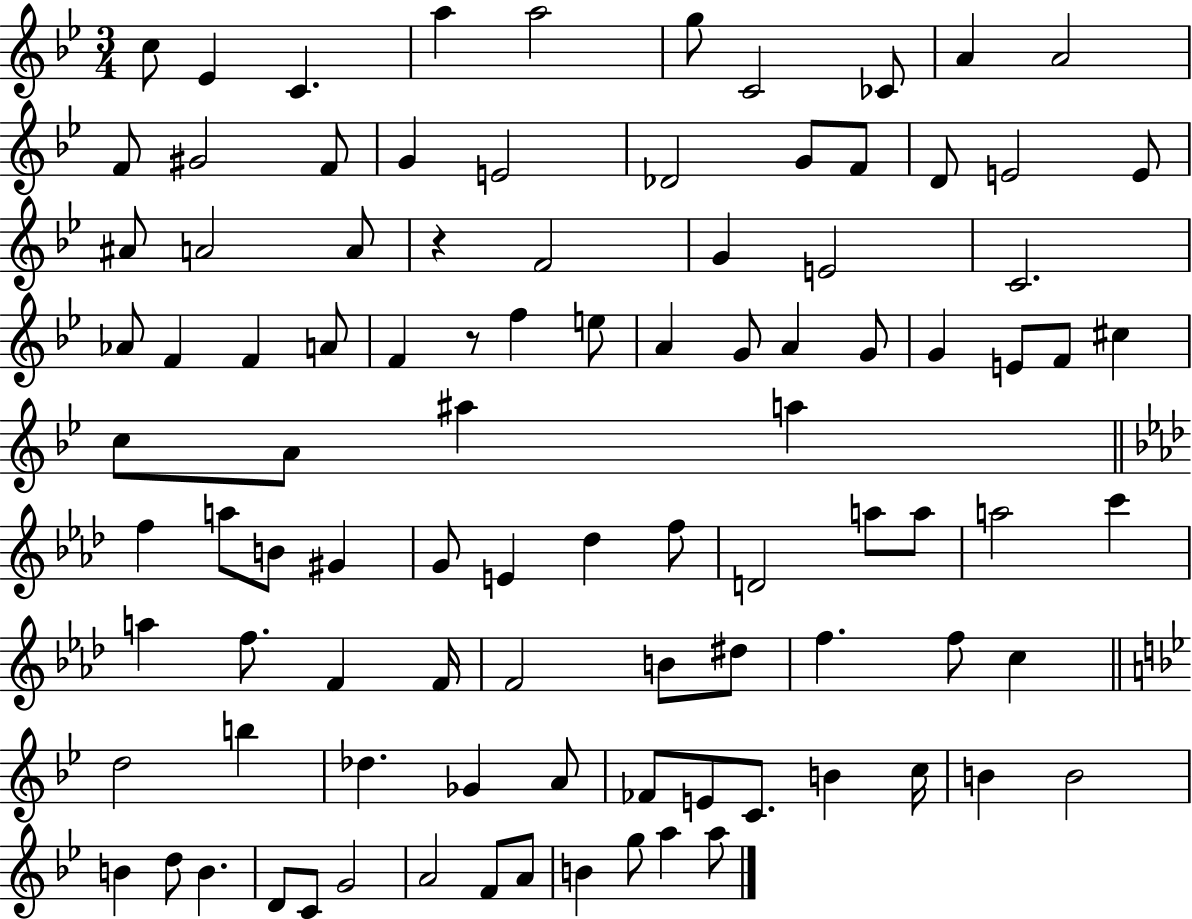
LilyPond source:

{
  \clef treble
  \numericTimeSignature
  \time 3/4
  \key bes \major
  c''8 ees'4 c'4. | a''4 a''2 | g''8 c'2 ces'8 | a'4 a'2 | \break f'8 gis'2 f'8 | g'4 e'2 | des'2 g'8 f'8 | d'8 e'2 e'8 | \break ais'8 a'2 a'8 | r4 f'2 | g'4 e'2 | c'2. | \break aes'8 f'4 f'4 a'8 | f'4 r8 f''4 e''8 | a'4 g'8 a'4 g'8 | g'4 e'8 f'8 cis''4 | \break c''8 a'8 ais''4 a''4 | \bar "||" \break \key aes \major f''4 a''8 b'8 gis'4 | g'8 e'4 des''4 f''8 | d'2 a''8 a''8 | a''2 c'''4 | \break a''4 f''8. f'4 f'16 | f'2 b'8 dis''8 | f''4. f''8 c''4 | \bar "||" \break \key bes \major d''2 b''4 | des''4. ges'4 a'8 | fes'8 e'8 c'8. b'4 c''16 | b'4 b'2 | \break b'4 d''8 b'4. | d'8 c'8 g'2 | a'2 f'8 a'8 | b'4 g''8 a''4 a''8 | \break \bar "|."
}